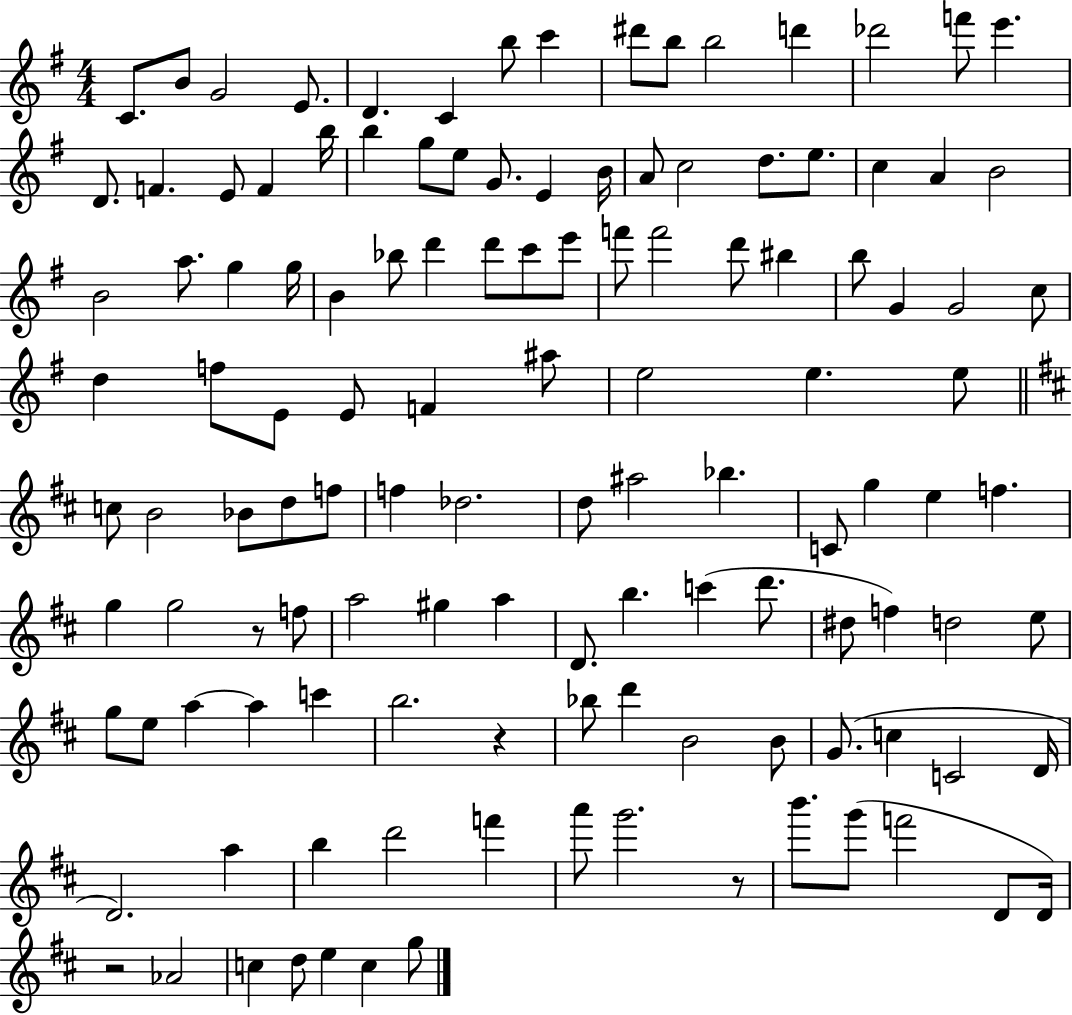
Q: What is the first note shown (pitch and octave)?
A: C4